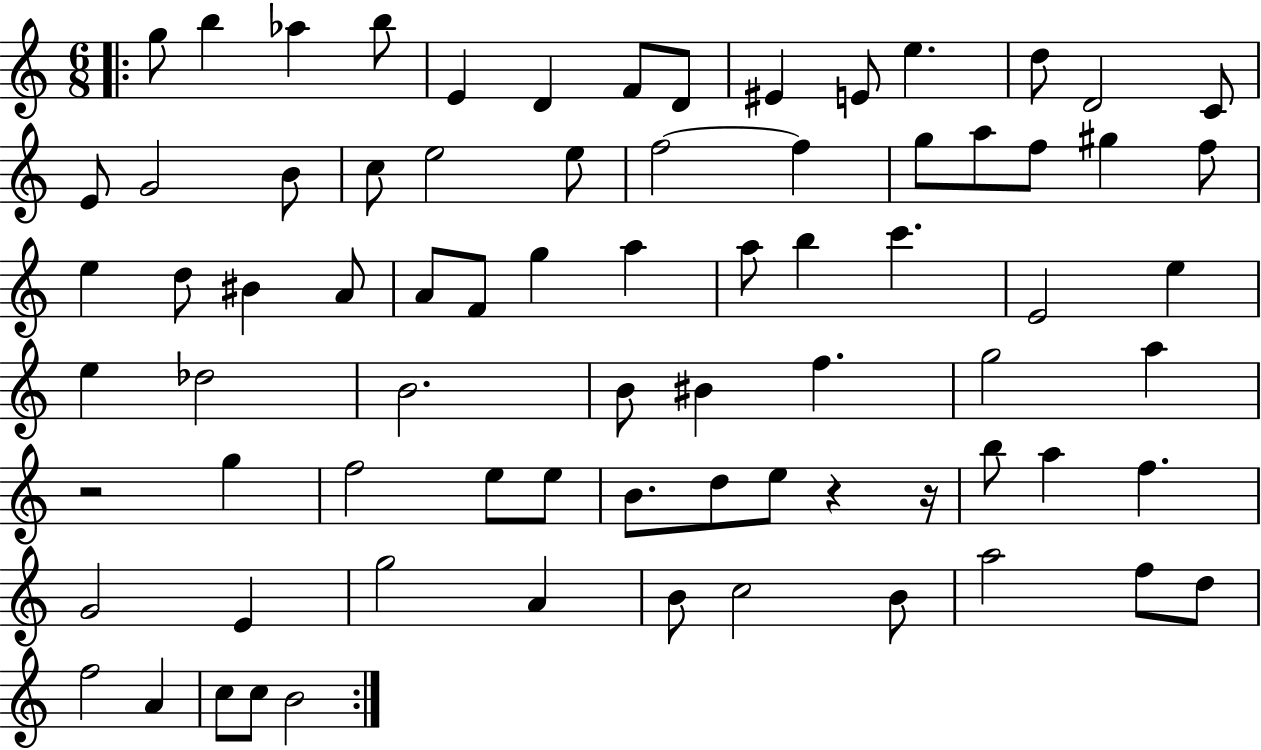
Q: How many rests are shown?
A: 3